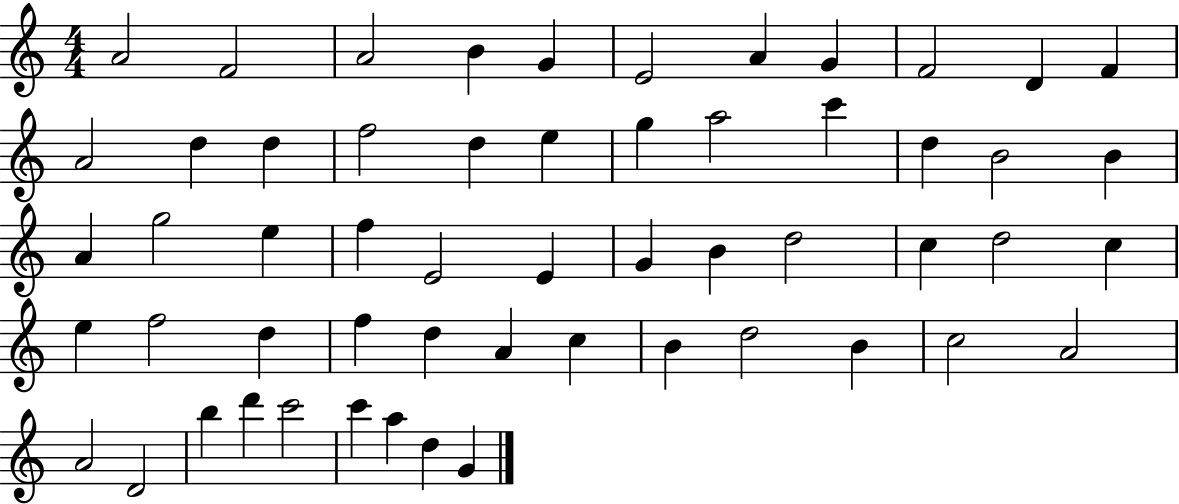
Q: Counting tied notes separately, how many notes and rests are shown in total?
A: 56